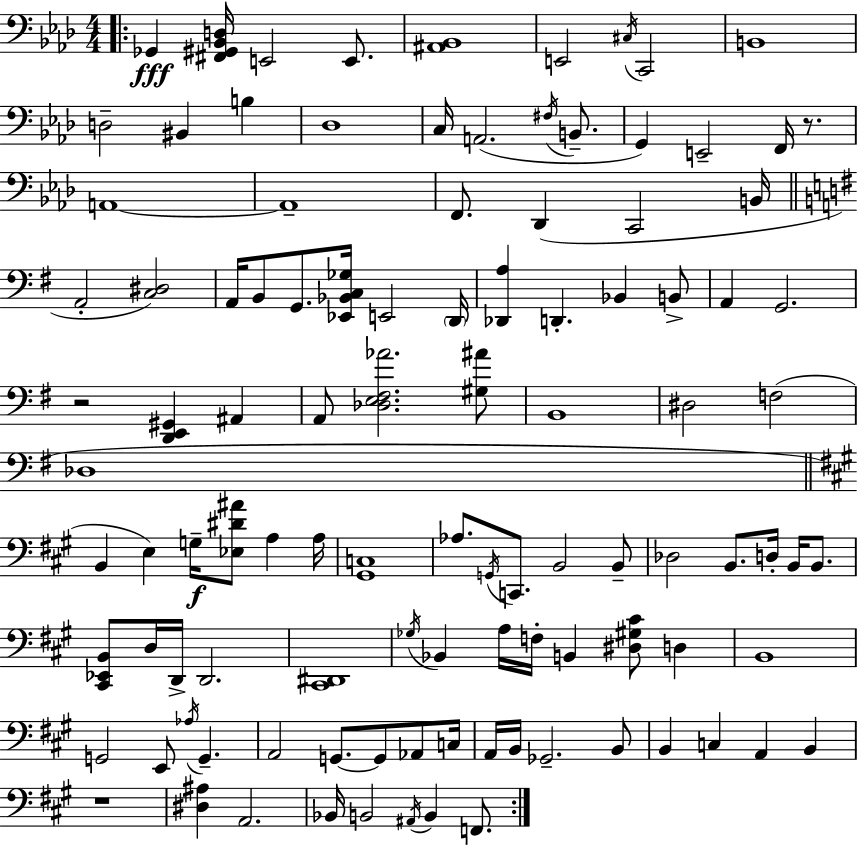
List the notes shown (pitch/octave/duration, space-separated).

Gb2/q [F#2,G#2,Bb2,D3]/s E2/h E2/e. [A#2,Bb2]/w E2/h {C#3/s} C2/h B2/w D3/h B#2/q B3/q Db3/w C3/s A2/h. {F#3/s} B2/e. G2/q E2/h F2/s R/e. A2/w A2/w F2/e. Db2/q C2/h B2/s A2/h [C3,D#3]/h A2/s B2/e G2/e. [Eb2,Bb2,C3,Gb3]/s E2/h D2/s [Db2,A3]/q D2/q. Bb2/q B2/e A2/q G2/h. R/h [D2,E2,G#2]/q A#2/q A2/e [Db3,E3,F#3,Ab4]/h. [G#3,A#4]/e B2/w D#3/h F3/h Db3/w B2/q E3/q G3/s [Eb3,D#4,A#4]/e A3/q A3/s [G#2,C3]/w Ab3/e. {G2/s} C2/e. B2/h B2/e Db3/h B2/e. D3/s B2/s B2/e. [C#2,Eb2,B2]/e D3/s D2/s D2/h. [C#2,D#2]/w {Gb3/s} Bb2/q A3/s F3/s B2/q [D#3,G#3,C#4]/e D3/q B2/w G2/h E2/e {Ab3/s} G2/q. A2/h G2/e. G2/e Ab2/e C3/s A2/s B2/s Gb2/h. B2/e B2/q C3/q A2/q B2/q R/w [D#3,A#3]/q A2/h. Bb2/s B2/h {A#2/s} B2/q F2/e.